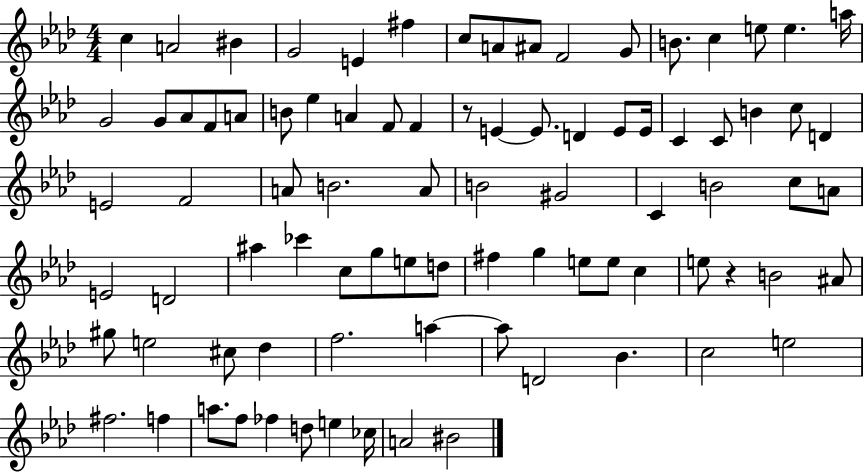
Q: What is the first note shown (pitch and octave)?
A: C5